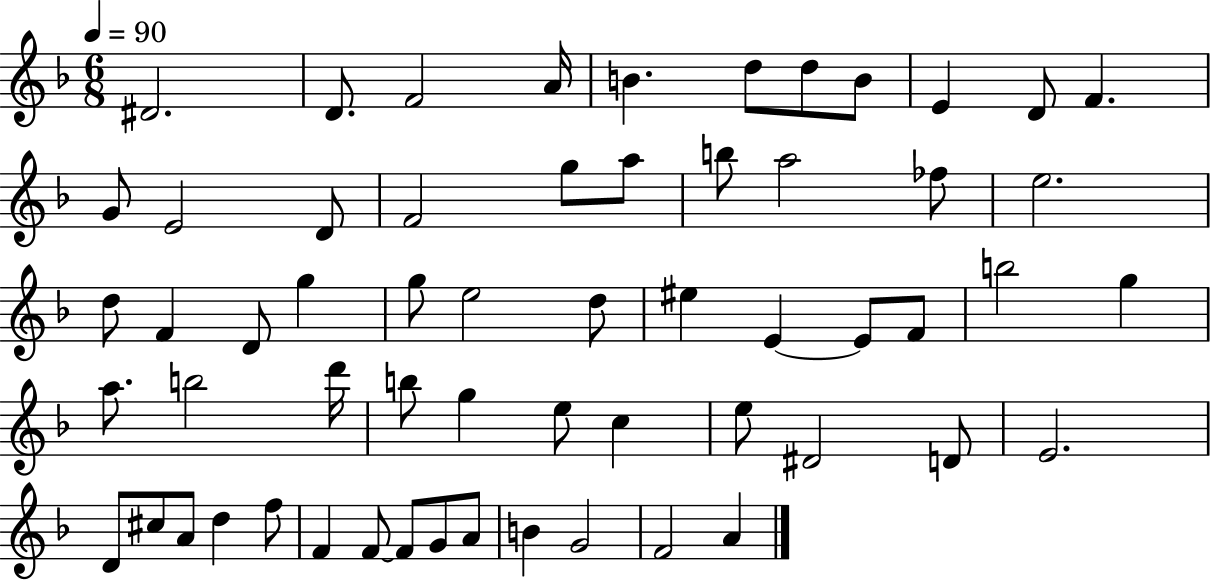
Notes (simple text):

D#4/h. D4/e. F4/h A4/s B4/q. D5/e D5/e B4/e E4/q D4/e F4/q. G4/e E4/h D4/e F4/h G5/e A5/e B5/e A5/h Fb5/e E5/h. D5/e F4/q D4/e G5/q G5/e E5/h D5/e E#5/q E4/q E4/e F4/e B5/h G5/q A5/e. B5/h D6/s B5/e G5/q E5/e C5/q E5/e D#4/h D4/e E4/h. D4/e C#5/e A4/e D5/q F5/e F4/q F4/e F4/e G4/e A4/e B4/q G4/h F4/h A4/q